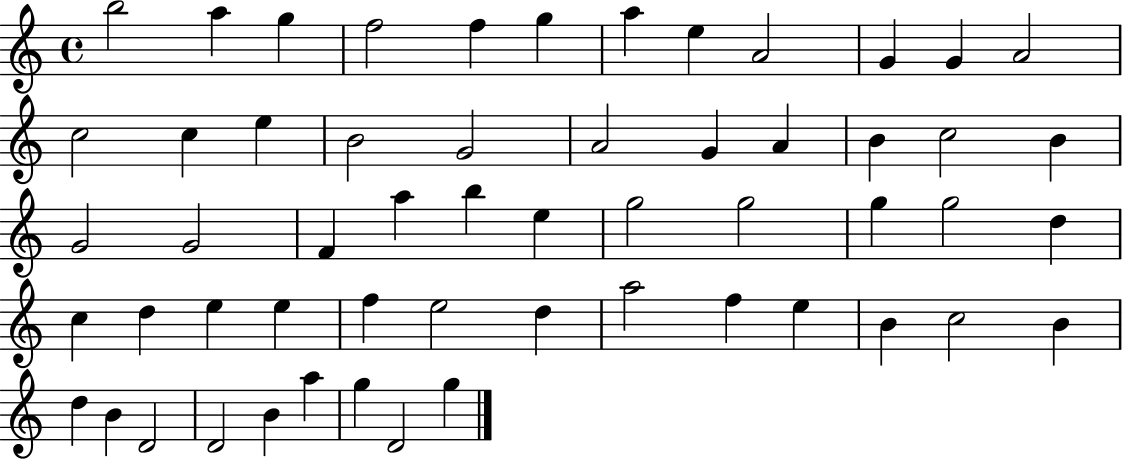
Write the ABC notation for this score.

X:1
T:
M:C
L:1/8
K:C
b4 a2 g2 | f4 f2 g2 | a2 e2 A4 | G2 G2 A4 |
c4 c2 e2 | B4 G4 | A4 G2 A2 | B2 c4 B2 |
G4 G4 | F2 a2 b2 e2 | g4 g4 | g2 g4 d2 |
c2 d2 e2 e2 | f2 e4 d2 | a4 f2 e2 | B2 c4 B2 |
d2 B2 D4 | D4 B2 a2 | g2 D4 g2 |]